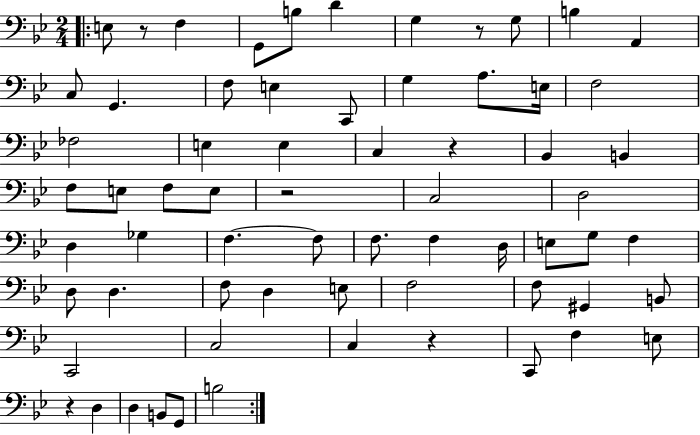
X:1
T:
M:2/4
L:1/8
K:Bb clef=bass
|: =E, z F,2 | G,, =B, D2 | G,2 z G, | =B,2 A,,2 |
C, G,,3 | F, =E,2 C,, | G,2 A,3/2 =E,/2 | F,4 |
_F,4 | =E,2 =E,2 | C,2 z2 | B,,2 =B,,2 |
F, =E, F, =E, | z4 | C,4 | D,4 |
D,2 _G,2 | F,3- F, | F,3/2 F,2 D,/2 | =E, G, F,2 |
D, D,3 | F, D,2 =E, | F,4 | F, ^G,,2 =B,, |
C,,4 | C,4 | C,2 z2 | C,, F,2 =E, |
z2 D,2 | D,2 =B,, G,, | =B,4 :|